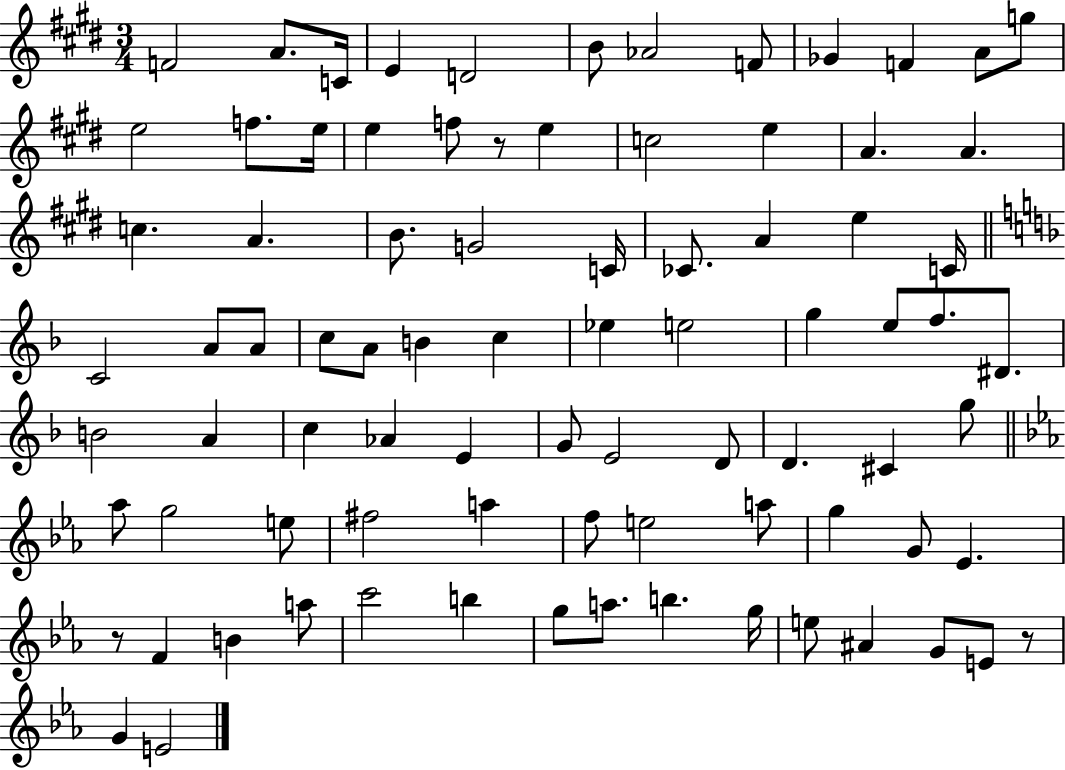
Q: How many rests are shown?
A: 3